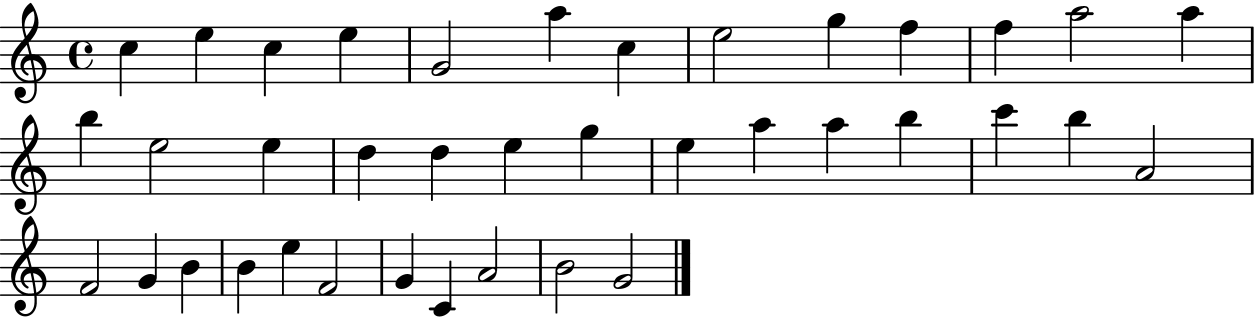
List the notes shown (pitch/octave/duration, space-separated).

C5/q E5/q C5/q E5/q G4/h A5/q C5/q E5/h G5/q F5/q F5/q A5/h A5/q B5/q E5/h E5/q D5/q D5/q E5/q G5/q E5/q A5/q A5/q B5/q C6/q B5/q A4/h F4/h G4/q B4/q B4/q E5/q F4/h G4/q C4/q A4/h B4/h G4/h